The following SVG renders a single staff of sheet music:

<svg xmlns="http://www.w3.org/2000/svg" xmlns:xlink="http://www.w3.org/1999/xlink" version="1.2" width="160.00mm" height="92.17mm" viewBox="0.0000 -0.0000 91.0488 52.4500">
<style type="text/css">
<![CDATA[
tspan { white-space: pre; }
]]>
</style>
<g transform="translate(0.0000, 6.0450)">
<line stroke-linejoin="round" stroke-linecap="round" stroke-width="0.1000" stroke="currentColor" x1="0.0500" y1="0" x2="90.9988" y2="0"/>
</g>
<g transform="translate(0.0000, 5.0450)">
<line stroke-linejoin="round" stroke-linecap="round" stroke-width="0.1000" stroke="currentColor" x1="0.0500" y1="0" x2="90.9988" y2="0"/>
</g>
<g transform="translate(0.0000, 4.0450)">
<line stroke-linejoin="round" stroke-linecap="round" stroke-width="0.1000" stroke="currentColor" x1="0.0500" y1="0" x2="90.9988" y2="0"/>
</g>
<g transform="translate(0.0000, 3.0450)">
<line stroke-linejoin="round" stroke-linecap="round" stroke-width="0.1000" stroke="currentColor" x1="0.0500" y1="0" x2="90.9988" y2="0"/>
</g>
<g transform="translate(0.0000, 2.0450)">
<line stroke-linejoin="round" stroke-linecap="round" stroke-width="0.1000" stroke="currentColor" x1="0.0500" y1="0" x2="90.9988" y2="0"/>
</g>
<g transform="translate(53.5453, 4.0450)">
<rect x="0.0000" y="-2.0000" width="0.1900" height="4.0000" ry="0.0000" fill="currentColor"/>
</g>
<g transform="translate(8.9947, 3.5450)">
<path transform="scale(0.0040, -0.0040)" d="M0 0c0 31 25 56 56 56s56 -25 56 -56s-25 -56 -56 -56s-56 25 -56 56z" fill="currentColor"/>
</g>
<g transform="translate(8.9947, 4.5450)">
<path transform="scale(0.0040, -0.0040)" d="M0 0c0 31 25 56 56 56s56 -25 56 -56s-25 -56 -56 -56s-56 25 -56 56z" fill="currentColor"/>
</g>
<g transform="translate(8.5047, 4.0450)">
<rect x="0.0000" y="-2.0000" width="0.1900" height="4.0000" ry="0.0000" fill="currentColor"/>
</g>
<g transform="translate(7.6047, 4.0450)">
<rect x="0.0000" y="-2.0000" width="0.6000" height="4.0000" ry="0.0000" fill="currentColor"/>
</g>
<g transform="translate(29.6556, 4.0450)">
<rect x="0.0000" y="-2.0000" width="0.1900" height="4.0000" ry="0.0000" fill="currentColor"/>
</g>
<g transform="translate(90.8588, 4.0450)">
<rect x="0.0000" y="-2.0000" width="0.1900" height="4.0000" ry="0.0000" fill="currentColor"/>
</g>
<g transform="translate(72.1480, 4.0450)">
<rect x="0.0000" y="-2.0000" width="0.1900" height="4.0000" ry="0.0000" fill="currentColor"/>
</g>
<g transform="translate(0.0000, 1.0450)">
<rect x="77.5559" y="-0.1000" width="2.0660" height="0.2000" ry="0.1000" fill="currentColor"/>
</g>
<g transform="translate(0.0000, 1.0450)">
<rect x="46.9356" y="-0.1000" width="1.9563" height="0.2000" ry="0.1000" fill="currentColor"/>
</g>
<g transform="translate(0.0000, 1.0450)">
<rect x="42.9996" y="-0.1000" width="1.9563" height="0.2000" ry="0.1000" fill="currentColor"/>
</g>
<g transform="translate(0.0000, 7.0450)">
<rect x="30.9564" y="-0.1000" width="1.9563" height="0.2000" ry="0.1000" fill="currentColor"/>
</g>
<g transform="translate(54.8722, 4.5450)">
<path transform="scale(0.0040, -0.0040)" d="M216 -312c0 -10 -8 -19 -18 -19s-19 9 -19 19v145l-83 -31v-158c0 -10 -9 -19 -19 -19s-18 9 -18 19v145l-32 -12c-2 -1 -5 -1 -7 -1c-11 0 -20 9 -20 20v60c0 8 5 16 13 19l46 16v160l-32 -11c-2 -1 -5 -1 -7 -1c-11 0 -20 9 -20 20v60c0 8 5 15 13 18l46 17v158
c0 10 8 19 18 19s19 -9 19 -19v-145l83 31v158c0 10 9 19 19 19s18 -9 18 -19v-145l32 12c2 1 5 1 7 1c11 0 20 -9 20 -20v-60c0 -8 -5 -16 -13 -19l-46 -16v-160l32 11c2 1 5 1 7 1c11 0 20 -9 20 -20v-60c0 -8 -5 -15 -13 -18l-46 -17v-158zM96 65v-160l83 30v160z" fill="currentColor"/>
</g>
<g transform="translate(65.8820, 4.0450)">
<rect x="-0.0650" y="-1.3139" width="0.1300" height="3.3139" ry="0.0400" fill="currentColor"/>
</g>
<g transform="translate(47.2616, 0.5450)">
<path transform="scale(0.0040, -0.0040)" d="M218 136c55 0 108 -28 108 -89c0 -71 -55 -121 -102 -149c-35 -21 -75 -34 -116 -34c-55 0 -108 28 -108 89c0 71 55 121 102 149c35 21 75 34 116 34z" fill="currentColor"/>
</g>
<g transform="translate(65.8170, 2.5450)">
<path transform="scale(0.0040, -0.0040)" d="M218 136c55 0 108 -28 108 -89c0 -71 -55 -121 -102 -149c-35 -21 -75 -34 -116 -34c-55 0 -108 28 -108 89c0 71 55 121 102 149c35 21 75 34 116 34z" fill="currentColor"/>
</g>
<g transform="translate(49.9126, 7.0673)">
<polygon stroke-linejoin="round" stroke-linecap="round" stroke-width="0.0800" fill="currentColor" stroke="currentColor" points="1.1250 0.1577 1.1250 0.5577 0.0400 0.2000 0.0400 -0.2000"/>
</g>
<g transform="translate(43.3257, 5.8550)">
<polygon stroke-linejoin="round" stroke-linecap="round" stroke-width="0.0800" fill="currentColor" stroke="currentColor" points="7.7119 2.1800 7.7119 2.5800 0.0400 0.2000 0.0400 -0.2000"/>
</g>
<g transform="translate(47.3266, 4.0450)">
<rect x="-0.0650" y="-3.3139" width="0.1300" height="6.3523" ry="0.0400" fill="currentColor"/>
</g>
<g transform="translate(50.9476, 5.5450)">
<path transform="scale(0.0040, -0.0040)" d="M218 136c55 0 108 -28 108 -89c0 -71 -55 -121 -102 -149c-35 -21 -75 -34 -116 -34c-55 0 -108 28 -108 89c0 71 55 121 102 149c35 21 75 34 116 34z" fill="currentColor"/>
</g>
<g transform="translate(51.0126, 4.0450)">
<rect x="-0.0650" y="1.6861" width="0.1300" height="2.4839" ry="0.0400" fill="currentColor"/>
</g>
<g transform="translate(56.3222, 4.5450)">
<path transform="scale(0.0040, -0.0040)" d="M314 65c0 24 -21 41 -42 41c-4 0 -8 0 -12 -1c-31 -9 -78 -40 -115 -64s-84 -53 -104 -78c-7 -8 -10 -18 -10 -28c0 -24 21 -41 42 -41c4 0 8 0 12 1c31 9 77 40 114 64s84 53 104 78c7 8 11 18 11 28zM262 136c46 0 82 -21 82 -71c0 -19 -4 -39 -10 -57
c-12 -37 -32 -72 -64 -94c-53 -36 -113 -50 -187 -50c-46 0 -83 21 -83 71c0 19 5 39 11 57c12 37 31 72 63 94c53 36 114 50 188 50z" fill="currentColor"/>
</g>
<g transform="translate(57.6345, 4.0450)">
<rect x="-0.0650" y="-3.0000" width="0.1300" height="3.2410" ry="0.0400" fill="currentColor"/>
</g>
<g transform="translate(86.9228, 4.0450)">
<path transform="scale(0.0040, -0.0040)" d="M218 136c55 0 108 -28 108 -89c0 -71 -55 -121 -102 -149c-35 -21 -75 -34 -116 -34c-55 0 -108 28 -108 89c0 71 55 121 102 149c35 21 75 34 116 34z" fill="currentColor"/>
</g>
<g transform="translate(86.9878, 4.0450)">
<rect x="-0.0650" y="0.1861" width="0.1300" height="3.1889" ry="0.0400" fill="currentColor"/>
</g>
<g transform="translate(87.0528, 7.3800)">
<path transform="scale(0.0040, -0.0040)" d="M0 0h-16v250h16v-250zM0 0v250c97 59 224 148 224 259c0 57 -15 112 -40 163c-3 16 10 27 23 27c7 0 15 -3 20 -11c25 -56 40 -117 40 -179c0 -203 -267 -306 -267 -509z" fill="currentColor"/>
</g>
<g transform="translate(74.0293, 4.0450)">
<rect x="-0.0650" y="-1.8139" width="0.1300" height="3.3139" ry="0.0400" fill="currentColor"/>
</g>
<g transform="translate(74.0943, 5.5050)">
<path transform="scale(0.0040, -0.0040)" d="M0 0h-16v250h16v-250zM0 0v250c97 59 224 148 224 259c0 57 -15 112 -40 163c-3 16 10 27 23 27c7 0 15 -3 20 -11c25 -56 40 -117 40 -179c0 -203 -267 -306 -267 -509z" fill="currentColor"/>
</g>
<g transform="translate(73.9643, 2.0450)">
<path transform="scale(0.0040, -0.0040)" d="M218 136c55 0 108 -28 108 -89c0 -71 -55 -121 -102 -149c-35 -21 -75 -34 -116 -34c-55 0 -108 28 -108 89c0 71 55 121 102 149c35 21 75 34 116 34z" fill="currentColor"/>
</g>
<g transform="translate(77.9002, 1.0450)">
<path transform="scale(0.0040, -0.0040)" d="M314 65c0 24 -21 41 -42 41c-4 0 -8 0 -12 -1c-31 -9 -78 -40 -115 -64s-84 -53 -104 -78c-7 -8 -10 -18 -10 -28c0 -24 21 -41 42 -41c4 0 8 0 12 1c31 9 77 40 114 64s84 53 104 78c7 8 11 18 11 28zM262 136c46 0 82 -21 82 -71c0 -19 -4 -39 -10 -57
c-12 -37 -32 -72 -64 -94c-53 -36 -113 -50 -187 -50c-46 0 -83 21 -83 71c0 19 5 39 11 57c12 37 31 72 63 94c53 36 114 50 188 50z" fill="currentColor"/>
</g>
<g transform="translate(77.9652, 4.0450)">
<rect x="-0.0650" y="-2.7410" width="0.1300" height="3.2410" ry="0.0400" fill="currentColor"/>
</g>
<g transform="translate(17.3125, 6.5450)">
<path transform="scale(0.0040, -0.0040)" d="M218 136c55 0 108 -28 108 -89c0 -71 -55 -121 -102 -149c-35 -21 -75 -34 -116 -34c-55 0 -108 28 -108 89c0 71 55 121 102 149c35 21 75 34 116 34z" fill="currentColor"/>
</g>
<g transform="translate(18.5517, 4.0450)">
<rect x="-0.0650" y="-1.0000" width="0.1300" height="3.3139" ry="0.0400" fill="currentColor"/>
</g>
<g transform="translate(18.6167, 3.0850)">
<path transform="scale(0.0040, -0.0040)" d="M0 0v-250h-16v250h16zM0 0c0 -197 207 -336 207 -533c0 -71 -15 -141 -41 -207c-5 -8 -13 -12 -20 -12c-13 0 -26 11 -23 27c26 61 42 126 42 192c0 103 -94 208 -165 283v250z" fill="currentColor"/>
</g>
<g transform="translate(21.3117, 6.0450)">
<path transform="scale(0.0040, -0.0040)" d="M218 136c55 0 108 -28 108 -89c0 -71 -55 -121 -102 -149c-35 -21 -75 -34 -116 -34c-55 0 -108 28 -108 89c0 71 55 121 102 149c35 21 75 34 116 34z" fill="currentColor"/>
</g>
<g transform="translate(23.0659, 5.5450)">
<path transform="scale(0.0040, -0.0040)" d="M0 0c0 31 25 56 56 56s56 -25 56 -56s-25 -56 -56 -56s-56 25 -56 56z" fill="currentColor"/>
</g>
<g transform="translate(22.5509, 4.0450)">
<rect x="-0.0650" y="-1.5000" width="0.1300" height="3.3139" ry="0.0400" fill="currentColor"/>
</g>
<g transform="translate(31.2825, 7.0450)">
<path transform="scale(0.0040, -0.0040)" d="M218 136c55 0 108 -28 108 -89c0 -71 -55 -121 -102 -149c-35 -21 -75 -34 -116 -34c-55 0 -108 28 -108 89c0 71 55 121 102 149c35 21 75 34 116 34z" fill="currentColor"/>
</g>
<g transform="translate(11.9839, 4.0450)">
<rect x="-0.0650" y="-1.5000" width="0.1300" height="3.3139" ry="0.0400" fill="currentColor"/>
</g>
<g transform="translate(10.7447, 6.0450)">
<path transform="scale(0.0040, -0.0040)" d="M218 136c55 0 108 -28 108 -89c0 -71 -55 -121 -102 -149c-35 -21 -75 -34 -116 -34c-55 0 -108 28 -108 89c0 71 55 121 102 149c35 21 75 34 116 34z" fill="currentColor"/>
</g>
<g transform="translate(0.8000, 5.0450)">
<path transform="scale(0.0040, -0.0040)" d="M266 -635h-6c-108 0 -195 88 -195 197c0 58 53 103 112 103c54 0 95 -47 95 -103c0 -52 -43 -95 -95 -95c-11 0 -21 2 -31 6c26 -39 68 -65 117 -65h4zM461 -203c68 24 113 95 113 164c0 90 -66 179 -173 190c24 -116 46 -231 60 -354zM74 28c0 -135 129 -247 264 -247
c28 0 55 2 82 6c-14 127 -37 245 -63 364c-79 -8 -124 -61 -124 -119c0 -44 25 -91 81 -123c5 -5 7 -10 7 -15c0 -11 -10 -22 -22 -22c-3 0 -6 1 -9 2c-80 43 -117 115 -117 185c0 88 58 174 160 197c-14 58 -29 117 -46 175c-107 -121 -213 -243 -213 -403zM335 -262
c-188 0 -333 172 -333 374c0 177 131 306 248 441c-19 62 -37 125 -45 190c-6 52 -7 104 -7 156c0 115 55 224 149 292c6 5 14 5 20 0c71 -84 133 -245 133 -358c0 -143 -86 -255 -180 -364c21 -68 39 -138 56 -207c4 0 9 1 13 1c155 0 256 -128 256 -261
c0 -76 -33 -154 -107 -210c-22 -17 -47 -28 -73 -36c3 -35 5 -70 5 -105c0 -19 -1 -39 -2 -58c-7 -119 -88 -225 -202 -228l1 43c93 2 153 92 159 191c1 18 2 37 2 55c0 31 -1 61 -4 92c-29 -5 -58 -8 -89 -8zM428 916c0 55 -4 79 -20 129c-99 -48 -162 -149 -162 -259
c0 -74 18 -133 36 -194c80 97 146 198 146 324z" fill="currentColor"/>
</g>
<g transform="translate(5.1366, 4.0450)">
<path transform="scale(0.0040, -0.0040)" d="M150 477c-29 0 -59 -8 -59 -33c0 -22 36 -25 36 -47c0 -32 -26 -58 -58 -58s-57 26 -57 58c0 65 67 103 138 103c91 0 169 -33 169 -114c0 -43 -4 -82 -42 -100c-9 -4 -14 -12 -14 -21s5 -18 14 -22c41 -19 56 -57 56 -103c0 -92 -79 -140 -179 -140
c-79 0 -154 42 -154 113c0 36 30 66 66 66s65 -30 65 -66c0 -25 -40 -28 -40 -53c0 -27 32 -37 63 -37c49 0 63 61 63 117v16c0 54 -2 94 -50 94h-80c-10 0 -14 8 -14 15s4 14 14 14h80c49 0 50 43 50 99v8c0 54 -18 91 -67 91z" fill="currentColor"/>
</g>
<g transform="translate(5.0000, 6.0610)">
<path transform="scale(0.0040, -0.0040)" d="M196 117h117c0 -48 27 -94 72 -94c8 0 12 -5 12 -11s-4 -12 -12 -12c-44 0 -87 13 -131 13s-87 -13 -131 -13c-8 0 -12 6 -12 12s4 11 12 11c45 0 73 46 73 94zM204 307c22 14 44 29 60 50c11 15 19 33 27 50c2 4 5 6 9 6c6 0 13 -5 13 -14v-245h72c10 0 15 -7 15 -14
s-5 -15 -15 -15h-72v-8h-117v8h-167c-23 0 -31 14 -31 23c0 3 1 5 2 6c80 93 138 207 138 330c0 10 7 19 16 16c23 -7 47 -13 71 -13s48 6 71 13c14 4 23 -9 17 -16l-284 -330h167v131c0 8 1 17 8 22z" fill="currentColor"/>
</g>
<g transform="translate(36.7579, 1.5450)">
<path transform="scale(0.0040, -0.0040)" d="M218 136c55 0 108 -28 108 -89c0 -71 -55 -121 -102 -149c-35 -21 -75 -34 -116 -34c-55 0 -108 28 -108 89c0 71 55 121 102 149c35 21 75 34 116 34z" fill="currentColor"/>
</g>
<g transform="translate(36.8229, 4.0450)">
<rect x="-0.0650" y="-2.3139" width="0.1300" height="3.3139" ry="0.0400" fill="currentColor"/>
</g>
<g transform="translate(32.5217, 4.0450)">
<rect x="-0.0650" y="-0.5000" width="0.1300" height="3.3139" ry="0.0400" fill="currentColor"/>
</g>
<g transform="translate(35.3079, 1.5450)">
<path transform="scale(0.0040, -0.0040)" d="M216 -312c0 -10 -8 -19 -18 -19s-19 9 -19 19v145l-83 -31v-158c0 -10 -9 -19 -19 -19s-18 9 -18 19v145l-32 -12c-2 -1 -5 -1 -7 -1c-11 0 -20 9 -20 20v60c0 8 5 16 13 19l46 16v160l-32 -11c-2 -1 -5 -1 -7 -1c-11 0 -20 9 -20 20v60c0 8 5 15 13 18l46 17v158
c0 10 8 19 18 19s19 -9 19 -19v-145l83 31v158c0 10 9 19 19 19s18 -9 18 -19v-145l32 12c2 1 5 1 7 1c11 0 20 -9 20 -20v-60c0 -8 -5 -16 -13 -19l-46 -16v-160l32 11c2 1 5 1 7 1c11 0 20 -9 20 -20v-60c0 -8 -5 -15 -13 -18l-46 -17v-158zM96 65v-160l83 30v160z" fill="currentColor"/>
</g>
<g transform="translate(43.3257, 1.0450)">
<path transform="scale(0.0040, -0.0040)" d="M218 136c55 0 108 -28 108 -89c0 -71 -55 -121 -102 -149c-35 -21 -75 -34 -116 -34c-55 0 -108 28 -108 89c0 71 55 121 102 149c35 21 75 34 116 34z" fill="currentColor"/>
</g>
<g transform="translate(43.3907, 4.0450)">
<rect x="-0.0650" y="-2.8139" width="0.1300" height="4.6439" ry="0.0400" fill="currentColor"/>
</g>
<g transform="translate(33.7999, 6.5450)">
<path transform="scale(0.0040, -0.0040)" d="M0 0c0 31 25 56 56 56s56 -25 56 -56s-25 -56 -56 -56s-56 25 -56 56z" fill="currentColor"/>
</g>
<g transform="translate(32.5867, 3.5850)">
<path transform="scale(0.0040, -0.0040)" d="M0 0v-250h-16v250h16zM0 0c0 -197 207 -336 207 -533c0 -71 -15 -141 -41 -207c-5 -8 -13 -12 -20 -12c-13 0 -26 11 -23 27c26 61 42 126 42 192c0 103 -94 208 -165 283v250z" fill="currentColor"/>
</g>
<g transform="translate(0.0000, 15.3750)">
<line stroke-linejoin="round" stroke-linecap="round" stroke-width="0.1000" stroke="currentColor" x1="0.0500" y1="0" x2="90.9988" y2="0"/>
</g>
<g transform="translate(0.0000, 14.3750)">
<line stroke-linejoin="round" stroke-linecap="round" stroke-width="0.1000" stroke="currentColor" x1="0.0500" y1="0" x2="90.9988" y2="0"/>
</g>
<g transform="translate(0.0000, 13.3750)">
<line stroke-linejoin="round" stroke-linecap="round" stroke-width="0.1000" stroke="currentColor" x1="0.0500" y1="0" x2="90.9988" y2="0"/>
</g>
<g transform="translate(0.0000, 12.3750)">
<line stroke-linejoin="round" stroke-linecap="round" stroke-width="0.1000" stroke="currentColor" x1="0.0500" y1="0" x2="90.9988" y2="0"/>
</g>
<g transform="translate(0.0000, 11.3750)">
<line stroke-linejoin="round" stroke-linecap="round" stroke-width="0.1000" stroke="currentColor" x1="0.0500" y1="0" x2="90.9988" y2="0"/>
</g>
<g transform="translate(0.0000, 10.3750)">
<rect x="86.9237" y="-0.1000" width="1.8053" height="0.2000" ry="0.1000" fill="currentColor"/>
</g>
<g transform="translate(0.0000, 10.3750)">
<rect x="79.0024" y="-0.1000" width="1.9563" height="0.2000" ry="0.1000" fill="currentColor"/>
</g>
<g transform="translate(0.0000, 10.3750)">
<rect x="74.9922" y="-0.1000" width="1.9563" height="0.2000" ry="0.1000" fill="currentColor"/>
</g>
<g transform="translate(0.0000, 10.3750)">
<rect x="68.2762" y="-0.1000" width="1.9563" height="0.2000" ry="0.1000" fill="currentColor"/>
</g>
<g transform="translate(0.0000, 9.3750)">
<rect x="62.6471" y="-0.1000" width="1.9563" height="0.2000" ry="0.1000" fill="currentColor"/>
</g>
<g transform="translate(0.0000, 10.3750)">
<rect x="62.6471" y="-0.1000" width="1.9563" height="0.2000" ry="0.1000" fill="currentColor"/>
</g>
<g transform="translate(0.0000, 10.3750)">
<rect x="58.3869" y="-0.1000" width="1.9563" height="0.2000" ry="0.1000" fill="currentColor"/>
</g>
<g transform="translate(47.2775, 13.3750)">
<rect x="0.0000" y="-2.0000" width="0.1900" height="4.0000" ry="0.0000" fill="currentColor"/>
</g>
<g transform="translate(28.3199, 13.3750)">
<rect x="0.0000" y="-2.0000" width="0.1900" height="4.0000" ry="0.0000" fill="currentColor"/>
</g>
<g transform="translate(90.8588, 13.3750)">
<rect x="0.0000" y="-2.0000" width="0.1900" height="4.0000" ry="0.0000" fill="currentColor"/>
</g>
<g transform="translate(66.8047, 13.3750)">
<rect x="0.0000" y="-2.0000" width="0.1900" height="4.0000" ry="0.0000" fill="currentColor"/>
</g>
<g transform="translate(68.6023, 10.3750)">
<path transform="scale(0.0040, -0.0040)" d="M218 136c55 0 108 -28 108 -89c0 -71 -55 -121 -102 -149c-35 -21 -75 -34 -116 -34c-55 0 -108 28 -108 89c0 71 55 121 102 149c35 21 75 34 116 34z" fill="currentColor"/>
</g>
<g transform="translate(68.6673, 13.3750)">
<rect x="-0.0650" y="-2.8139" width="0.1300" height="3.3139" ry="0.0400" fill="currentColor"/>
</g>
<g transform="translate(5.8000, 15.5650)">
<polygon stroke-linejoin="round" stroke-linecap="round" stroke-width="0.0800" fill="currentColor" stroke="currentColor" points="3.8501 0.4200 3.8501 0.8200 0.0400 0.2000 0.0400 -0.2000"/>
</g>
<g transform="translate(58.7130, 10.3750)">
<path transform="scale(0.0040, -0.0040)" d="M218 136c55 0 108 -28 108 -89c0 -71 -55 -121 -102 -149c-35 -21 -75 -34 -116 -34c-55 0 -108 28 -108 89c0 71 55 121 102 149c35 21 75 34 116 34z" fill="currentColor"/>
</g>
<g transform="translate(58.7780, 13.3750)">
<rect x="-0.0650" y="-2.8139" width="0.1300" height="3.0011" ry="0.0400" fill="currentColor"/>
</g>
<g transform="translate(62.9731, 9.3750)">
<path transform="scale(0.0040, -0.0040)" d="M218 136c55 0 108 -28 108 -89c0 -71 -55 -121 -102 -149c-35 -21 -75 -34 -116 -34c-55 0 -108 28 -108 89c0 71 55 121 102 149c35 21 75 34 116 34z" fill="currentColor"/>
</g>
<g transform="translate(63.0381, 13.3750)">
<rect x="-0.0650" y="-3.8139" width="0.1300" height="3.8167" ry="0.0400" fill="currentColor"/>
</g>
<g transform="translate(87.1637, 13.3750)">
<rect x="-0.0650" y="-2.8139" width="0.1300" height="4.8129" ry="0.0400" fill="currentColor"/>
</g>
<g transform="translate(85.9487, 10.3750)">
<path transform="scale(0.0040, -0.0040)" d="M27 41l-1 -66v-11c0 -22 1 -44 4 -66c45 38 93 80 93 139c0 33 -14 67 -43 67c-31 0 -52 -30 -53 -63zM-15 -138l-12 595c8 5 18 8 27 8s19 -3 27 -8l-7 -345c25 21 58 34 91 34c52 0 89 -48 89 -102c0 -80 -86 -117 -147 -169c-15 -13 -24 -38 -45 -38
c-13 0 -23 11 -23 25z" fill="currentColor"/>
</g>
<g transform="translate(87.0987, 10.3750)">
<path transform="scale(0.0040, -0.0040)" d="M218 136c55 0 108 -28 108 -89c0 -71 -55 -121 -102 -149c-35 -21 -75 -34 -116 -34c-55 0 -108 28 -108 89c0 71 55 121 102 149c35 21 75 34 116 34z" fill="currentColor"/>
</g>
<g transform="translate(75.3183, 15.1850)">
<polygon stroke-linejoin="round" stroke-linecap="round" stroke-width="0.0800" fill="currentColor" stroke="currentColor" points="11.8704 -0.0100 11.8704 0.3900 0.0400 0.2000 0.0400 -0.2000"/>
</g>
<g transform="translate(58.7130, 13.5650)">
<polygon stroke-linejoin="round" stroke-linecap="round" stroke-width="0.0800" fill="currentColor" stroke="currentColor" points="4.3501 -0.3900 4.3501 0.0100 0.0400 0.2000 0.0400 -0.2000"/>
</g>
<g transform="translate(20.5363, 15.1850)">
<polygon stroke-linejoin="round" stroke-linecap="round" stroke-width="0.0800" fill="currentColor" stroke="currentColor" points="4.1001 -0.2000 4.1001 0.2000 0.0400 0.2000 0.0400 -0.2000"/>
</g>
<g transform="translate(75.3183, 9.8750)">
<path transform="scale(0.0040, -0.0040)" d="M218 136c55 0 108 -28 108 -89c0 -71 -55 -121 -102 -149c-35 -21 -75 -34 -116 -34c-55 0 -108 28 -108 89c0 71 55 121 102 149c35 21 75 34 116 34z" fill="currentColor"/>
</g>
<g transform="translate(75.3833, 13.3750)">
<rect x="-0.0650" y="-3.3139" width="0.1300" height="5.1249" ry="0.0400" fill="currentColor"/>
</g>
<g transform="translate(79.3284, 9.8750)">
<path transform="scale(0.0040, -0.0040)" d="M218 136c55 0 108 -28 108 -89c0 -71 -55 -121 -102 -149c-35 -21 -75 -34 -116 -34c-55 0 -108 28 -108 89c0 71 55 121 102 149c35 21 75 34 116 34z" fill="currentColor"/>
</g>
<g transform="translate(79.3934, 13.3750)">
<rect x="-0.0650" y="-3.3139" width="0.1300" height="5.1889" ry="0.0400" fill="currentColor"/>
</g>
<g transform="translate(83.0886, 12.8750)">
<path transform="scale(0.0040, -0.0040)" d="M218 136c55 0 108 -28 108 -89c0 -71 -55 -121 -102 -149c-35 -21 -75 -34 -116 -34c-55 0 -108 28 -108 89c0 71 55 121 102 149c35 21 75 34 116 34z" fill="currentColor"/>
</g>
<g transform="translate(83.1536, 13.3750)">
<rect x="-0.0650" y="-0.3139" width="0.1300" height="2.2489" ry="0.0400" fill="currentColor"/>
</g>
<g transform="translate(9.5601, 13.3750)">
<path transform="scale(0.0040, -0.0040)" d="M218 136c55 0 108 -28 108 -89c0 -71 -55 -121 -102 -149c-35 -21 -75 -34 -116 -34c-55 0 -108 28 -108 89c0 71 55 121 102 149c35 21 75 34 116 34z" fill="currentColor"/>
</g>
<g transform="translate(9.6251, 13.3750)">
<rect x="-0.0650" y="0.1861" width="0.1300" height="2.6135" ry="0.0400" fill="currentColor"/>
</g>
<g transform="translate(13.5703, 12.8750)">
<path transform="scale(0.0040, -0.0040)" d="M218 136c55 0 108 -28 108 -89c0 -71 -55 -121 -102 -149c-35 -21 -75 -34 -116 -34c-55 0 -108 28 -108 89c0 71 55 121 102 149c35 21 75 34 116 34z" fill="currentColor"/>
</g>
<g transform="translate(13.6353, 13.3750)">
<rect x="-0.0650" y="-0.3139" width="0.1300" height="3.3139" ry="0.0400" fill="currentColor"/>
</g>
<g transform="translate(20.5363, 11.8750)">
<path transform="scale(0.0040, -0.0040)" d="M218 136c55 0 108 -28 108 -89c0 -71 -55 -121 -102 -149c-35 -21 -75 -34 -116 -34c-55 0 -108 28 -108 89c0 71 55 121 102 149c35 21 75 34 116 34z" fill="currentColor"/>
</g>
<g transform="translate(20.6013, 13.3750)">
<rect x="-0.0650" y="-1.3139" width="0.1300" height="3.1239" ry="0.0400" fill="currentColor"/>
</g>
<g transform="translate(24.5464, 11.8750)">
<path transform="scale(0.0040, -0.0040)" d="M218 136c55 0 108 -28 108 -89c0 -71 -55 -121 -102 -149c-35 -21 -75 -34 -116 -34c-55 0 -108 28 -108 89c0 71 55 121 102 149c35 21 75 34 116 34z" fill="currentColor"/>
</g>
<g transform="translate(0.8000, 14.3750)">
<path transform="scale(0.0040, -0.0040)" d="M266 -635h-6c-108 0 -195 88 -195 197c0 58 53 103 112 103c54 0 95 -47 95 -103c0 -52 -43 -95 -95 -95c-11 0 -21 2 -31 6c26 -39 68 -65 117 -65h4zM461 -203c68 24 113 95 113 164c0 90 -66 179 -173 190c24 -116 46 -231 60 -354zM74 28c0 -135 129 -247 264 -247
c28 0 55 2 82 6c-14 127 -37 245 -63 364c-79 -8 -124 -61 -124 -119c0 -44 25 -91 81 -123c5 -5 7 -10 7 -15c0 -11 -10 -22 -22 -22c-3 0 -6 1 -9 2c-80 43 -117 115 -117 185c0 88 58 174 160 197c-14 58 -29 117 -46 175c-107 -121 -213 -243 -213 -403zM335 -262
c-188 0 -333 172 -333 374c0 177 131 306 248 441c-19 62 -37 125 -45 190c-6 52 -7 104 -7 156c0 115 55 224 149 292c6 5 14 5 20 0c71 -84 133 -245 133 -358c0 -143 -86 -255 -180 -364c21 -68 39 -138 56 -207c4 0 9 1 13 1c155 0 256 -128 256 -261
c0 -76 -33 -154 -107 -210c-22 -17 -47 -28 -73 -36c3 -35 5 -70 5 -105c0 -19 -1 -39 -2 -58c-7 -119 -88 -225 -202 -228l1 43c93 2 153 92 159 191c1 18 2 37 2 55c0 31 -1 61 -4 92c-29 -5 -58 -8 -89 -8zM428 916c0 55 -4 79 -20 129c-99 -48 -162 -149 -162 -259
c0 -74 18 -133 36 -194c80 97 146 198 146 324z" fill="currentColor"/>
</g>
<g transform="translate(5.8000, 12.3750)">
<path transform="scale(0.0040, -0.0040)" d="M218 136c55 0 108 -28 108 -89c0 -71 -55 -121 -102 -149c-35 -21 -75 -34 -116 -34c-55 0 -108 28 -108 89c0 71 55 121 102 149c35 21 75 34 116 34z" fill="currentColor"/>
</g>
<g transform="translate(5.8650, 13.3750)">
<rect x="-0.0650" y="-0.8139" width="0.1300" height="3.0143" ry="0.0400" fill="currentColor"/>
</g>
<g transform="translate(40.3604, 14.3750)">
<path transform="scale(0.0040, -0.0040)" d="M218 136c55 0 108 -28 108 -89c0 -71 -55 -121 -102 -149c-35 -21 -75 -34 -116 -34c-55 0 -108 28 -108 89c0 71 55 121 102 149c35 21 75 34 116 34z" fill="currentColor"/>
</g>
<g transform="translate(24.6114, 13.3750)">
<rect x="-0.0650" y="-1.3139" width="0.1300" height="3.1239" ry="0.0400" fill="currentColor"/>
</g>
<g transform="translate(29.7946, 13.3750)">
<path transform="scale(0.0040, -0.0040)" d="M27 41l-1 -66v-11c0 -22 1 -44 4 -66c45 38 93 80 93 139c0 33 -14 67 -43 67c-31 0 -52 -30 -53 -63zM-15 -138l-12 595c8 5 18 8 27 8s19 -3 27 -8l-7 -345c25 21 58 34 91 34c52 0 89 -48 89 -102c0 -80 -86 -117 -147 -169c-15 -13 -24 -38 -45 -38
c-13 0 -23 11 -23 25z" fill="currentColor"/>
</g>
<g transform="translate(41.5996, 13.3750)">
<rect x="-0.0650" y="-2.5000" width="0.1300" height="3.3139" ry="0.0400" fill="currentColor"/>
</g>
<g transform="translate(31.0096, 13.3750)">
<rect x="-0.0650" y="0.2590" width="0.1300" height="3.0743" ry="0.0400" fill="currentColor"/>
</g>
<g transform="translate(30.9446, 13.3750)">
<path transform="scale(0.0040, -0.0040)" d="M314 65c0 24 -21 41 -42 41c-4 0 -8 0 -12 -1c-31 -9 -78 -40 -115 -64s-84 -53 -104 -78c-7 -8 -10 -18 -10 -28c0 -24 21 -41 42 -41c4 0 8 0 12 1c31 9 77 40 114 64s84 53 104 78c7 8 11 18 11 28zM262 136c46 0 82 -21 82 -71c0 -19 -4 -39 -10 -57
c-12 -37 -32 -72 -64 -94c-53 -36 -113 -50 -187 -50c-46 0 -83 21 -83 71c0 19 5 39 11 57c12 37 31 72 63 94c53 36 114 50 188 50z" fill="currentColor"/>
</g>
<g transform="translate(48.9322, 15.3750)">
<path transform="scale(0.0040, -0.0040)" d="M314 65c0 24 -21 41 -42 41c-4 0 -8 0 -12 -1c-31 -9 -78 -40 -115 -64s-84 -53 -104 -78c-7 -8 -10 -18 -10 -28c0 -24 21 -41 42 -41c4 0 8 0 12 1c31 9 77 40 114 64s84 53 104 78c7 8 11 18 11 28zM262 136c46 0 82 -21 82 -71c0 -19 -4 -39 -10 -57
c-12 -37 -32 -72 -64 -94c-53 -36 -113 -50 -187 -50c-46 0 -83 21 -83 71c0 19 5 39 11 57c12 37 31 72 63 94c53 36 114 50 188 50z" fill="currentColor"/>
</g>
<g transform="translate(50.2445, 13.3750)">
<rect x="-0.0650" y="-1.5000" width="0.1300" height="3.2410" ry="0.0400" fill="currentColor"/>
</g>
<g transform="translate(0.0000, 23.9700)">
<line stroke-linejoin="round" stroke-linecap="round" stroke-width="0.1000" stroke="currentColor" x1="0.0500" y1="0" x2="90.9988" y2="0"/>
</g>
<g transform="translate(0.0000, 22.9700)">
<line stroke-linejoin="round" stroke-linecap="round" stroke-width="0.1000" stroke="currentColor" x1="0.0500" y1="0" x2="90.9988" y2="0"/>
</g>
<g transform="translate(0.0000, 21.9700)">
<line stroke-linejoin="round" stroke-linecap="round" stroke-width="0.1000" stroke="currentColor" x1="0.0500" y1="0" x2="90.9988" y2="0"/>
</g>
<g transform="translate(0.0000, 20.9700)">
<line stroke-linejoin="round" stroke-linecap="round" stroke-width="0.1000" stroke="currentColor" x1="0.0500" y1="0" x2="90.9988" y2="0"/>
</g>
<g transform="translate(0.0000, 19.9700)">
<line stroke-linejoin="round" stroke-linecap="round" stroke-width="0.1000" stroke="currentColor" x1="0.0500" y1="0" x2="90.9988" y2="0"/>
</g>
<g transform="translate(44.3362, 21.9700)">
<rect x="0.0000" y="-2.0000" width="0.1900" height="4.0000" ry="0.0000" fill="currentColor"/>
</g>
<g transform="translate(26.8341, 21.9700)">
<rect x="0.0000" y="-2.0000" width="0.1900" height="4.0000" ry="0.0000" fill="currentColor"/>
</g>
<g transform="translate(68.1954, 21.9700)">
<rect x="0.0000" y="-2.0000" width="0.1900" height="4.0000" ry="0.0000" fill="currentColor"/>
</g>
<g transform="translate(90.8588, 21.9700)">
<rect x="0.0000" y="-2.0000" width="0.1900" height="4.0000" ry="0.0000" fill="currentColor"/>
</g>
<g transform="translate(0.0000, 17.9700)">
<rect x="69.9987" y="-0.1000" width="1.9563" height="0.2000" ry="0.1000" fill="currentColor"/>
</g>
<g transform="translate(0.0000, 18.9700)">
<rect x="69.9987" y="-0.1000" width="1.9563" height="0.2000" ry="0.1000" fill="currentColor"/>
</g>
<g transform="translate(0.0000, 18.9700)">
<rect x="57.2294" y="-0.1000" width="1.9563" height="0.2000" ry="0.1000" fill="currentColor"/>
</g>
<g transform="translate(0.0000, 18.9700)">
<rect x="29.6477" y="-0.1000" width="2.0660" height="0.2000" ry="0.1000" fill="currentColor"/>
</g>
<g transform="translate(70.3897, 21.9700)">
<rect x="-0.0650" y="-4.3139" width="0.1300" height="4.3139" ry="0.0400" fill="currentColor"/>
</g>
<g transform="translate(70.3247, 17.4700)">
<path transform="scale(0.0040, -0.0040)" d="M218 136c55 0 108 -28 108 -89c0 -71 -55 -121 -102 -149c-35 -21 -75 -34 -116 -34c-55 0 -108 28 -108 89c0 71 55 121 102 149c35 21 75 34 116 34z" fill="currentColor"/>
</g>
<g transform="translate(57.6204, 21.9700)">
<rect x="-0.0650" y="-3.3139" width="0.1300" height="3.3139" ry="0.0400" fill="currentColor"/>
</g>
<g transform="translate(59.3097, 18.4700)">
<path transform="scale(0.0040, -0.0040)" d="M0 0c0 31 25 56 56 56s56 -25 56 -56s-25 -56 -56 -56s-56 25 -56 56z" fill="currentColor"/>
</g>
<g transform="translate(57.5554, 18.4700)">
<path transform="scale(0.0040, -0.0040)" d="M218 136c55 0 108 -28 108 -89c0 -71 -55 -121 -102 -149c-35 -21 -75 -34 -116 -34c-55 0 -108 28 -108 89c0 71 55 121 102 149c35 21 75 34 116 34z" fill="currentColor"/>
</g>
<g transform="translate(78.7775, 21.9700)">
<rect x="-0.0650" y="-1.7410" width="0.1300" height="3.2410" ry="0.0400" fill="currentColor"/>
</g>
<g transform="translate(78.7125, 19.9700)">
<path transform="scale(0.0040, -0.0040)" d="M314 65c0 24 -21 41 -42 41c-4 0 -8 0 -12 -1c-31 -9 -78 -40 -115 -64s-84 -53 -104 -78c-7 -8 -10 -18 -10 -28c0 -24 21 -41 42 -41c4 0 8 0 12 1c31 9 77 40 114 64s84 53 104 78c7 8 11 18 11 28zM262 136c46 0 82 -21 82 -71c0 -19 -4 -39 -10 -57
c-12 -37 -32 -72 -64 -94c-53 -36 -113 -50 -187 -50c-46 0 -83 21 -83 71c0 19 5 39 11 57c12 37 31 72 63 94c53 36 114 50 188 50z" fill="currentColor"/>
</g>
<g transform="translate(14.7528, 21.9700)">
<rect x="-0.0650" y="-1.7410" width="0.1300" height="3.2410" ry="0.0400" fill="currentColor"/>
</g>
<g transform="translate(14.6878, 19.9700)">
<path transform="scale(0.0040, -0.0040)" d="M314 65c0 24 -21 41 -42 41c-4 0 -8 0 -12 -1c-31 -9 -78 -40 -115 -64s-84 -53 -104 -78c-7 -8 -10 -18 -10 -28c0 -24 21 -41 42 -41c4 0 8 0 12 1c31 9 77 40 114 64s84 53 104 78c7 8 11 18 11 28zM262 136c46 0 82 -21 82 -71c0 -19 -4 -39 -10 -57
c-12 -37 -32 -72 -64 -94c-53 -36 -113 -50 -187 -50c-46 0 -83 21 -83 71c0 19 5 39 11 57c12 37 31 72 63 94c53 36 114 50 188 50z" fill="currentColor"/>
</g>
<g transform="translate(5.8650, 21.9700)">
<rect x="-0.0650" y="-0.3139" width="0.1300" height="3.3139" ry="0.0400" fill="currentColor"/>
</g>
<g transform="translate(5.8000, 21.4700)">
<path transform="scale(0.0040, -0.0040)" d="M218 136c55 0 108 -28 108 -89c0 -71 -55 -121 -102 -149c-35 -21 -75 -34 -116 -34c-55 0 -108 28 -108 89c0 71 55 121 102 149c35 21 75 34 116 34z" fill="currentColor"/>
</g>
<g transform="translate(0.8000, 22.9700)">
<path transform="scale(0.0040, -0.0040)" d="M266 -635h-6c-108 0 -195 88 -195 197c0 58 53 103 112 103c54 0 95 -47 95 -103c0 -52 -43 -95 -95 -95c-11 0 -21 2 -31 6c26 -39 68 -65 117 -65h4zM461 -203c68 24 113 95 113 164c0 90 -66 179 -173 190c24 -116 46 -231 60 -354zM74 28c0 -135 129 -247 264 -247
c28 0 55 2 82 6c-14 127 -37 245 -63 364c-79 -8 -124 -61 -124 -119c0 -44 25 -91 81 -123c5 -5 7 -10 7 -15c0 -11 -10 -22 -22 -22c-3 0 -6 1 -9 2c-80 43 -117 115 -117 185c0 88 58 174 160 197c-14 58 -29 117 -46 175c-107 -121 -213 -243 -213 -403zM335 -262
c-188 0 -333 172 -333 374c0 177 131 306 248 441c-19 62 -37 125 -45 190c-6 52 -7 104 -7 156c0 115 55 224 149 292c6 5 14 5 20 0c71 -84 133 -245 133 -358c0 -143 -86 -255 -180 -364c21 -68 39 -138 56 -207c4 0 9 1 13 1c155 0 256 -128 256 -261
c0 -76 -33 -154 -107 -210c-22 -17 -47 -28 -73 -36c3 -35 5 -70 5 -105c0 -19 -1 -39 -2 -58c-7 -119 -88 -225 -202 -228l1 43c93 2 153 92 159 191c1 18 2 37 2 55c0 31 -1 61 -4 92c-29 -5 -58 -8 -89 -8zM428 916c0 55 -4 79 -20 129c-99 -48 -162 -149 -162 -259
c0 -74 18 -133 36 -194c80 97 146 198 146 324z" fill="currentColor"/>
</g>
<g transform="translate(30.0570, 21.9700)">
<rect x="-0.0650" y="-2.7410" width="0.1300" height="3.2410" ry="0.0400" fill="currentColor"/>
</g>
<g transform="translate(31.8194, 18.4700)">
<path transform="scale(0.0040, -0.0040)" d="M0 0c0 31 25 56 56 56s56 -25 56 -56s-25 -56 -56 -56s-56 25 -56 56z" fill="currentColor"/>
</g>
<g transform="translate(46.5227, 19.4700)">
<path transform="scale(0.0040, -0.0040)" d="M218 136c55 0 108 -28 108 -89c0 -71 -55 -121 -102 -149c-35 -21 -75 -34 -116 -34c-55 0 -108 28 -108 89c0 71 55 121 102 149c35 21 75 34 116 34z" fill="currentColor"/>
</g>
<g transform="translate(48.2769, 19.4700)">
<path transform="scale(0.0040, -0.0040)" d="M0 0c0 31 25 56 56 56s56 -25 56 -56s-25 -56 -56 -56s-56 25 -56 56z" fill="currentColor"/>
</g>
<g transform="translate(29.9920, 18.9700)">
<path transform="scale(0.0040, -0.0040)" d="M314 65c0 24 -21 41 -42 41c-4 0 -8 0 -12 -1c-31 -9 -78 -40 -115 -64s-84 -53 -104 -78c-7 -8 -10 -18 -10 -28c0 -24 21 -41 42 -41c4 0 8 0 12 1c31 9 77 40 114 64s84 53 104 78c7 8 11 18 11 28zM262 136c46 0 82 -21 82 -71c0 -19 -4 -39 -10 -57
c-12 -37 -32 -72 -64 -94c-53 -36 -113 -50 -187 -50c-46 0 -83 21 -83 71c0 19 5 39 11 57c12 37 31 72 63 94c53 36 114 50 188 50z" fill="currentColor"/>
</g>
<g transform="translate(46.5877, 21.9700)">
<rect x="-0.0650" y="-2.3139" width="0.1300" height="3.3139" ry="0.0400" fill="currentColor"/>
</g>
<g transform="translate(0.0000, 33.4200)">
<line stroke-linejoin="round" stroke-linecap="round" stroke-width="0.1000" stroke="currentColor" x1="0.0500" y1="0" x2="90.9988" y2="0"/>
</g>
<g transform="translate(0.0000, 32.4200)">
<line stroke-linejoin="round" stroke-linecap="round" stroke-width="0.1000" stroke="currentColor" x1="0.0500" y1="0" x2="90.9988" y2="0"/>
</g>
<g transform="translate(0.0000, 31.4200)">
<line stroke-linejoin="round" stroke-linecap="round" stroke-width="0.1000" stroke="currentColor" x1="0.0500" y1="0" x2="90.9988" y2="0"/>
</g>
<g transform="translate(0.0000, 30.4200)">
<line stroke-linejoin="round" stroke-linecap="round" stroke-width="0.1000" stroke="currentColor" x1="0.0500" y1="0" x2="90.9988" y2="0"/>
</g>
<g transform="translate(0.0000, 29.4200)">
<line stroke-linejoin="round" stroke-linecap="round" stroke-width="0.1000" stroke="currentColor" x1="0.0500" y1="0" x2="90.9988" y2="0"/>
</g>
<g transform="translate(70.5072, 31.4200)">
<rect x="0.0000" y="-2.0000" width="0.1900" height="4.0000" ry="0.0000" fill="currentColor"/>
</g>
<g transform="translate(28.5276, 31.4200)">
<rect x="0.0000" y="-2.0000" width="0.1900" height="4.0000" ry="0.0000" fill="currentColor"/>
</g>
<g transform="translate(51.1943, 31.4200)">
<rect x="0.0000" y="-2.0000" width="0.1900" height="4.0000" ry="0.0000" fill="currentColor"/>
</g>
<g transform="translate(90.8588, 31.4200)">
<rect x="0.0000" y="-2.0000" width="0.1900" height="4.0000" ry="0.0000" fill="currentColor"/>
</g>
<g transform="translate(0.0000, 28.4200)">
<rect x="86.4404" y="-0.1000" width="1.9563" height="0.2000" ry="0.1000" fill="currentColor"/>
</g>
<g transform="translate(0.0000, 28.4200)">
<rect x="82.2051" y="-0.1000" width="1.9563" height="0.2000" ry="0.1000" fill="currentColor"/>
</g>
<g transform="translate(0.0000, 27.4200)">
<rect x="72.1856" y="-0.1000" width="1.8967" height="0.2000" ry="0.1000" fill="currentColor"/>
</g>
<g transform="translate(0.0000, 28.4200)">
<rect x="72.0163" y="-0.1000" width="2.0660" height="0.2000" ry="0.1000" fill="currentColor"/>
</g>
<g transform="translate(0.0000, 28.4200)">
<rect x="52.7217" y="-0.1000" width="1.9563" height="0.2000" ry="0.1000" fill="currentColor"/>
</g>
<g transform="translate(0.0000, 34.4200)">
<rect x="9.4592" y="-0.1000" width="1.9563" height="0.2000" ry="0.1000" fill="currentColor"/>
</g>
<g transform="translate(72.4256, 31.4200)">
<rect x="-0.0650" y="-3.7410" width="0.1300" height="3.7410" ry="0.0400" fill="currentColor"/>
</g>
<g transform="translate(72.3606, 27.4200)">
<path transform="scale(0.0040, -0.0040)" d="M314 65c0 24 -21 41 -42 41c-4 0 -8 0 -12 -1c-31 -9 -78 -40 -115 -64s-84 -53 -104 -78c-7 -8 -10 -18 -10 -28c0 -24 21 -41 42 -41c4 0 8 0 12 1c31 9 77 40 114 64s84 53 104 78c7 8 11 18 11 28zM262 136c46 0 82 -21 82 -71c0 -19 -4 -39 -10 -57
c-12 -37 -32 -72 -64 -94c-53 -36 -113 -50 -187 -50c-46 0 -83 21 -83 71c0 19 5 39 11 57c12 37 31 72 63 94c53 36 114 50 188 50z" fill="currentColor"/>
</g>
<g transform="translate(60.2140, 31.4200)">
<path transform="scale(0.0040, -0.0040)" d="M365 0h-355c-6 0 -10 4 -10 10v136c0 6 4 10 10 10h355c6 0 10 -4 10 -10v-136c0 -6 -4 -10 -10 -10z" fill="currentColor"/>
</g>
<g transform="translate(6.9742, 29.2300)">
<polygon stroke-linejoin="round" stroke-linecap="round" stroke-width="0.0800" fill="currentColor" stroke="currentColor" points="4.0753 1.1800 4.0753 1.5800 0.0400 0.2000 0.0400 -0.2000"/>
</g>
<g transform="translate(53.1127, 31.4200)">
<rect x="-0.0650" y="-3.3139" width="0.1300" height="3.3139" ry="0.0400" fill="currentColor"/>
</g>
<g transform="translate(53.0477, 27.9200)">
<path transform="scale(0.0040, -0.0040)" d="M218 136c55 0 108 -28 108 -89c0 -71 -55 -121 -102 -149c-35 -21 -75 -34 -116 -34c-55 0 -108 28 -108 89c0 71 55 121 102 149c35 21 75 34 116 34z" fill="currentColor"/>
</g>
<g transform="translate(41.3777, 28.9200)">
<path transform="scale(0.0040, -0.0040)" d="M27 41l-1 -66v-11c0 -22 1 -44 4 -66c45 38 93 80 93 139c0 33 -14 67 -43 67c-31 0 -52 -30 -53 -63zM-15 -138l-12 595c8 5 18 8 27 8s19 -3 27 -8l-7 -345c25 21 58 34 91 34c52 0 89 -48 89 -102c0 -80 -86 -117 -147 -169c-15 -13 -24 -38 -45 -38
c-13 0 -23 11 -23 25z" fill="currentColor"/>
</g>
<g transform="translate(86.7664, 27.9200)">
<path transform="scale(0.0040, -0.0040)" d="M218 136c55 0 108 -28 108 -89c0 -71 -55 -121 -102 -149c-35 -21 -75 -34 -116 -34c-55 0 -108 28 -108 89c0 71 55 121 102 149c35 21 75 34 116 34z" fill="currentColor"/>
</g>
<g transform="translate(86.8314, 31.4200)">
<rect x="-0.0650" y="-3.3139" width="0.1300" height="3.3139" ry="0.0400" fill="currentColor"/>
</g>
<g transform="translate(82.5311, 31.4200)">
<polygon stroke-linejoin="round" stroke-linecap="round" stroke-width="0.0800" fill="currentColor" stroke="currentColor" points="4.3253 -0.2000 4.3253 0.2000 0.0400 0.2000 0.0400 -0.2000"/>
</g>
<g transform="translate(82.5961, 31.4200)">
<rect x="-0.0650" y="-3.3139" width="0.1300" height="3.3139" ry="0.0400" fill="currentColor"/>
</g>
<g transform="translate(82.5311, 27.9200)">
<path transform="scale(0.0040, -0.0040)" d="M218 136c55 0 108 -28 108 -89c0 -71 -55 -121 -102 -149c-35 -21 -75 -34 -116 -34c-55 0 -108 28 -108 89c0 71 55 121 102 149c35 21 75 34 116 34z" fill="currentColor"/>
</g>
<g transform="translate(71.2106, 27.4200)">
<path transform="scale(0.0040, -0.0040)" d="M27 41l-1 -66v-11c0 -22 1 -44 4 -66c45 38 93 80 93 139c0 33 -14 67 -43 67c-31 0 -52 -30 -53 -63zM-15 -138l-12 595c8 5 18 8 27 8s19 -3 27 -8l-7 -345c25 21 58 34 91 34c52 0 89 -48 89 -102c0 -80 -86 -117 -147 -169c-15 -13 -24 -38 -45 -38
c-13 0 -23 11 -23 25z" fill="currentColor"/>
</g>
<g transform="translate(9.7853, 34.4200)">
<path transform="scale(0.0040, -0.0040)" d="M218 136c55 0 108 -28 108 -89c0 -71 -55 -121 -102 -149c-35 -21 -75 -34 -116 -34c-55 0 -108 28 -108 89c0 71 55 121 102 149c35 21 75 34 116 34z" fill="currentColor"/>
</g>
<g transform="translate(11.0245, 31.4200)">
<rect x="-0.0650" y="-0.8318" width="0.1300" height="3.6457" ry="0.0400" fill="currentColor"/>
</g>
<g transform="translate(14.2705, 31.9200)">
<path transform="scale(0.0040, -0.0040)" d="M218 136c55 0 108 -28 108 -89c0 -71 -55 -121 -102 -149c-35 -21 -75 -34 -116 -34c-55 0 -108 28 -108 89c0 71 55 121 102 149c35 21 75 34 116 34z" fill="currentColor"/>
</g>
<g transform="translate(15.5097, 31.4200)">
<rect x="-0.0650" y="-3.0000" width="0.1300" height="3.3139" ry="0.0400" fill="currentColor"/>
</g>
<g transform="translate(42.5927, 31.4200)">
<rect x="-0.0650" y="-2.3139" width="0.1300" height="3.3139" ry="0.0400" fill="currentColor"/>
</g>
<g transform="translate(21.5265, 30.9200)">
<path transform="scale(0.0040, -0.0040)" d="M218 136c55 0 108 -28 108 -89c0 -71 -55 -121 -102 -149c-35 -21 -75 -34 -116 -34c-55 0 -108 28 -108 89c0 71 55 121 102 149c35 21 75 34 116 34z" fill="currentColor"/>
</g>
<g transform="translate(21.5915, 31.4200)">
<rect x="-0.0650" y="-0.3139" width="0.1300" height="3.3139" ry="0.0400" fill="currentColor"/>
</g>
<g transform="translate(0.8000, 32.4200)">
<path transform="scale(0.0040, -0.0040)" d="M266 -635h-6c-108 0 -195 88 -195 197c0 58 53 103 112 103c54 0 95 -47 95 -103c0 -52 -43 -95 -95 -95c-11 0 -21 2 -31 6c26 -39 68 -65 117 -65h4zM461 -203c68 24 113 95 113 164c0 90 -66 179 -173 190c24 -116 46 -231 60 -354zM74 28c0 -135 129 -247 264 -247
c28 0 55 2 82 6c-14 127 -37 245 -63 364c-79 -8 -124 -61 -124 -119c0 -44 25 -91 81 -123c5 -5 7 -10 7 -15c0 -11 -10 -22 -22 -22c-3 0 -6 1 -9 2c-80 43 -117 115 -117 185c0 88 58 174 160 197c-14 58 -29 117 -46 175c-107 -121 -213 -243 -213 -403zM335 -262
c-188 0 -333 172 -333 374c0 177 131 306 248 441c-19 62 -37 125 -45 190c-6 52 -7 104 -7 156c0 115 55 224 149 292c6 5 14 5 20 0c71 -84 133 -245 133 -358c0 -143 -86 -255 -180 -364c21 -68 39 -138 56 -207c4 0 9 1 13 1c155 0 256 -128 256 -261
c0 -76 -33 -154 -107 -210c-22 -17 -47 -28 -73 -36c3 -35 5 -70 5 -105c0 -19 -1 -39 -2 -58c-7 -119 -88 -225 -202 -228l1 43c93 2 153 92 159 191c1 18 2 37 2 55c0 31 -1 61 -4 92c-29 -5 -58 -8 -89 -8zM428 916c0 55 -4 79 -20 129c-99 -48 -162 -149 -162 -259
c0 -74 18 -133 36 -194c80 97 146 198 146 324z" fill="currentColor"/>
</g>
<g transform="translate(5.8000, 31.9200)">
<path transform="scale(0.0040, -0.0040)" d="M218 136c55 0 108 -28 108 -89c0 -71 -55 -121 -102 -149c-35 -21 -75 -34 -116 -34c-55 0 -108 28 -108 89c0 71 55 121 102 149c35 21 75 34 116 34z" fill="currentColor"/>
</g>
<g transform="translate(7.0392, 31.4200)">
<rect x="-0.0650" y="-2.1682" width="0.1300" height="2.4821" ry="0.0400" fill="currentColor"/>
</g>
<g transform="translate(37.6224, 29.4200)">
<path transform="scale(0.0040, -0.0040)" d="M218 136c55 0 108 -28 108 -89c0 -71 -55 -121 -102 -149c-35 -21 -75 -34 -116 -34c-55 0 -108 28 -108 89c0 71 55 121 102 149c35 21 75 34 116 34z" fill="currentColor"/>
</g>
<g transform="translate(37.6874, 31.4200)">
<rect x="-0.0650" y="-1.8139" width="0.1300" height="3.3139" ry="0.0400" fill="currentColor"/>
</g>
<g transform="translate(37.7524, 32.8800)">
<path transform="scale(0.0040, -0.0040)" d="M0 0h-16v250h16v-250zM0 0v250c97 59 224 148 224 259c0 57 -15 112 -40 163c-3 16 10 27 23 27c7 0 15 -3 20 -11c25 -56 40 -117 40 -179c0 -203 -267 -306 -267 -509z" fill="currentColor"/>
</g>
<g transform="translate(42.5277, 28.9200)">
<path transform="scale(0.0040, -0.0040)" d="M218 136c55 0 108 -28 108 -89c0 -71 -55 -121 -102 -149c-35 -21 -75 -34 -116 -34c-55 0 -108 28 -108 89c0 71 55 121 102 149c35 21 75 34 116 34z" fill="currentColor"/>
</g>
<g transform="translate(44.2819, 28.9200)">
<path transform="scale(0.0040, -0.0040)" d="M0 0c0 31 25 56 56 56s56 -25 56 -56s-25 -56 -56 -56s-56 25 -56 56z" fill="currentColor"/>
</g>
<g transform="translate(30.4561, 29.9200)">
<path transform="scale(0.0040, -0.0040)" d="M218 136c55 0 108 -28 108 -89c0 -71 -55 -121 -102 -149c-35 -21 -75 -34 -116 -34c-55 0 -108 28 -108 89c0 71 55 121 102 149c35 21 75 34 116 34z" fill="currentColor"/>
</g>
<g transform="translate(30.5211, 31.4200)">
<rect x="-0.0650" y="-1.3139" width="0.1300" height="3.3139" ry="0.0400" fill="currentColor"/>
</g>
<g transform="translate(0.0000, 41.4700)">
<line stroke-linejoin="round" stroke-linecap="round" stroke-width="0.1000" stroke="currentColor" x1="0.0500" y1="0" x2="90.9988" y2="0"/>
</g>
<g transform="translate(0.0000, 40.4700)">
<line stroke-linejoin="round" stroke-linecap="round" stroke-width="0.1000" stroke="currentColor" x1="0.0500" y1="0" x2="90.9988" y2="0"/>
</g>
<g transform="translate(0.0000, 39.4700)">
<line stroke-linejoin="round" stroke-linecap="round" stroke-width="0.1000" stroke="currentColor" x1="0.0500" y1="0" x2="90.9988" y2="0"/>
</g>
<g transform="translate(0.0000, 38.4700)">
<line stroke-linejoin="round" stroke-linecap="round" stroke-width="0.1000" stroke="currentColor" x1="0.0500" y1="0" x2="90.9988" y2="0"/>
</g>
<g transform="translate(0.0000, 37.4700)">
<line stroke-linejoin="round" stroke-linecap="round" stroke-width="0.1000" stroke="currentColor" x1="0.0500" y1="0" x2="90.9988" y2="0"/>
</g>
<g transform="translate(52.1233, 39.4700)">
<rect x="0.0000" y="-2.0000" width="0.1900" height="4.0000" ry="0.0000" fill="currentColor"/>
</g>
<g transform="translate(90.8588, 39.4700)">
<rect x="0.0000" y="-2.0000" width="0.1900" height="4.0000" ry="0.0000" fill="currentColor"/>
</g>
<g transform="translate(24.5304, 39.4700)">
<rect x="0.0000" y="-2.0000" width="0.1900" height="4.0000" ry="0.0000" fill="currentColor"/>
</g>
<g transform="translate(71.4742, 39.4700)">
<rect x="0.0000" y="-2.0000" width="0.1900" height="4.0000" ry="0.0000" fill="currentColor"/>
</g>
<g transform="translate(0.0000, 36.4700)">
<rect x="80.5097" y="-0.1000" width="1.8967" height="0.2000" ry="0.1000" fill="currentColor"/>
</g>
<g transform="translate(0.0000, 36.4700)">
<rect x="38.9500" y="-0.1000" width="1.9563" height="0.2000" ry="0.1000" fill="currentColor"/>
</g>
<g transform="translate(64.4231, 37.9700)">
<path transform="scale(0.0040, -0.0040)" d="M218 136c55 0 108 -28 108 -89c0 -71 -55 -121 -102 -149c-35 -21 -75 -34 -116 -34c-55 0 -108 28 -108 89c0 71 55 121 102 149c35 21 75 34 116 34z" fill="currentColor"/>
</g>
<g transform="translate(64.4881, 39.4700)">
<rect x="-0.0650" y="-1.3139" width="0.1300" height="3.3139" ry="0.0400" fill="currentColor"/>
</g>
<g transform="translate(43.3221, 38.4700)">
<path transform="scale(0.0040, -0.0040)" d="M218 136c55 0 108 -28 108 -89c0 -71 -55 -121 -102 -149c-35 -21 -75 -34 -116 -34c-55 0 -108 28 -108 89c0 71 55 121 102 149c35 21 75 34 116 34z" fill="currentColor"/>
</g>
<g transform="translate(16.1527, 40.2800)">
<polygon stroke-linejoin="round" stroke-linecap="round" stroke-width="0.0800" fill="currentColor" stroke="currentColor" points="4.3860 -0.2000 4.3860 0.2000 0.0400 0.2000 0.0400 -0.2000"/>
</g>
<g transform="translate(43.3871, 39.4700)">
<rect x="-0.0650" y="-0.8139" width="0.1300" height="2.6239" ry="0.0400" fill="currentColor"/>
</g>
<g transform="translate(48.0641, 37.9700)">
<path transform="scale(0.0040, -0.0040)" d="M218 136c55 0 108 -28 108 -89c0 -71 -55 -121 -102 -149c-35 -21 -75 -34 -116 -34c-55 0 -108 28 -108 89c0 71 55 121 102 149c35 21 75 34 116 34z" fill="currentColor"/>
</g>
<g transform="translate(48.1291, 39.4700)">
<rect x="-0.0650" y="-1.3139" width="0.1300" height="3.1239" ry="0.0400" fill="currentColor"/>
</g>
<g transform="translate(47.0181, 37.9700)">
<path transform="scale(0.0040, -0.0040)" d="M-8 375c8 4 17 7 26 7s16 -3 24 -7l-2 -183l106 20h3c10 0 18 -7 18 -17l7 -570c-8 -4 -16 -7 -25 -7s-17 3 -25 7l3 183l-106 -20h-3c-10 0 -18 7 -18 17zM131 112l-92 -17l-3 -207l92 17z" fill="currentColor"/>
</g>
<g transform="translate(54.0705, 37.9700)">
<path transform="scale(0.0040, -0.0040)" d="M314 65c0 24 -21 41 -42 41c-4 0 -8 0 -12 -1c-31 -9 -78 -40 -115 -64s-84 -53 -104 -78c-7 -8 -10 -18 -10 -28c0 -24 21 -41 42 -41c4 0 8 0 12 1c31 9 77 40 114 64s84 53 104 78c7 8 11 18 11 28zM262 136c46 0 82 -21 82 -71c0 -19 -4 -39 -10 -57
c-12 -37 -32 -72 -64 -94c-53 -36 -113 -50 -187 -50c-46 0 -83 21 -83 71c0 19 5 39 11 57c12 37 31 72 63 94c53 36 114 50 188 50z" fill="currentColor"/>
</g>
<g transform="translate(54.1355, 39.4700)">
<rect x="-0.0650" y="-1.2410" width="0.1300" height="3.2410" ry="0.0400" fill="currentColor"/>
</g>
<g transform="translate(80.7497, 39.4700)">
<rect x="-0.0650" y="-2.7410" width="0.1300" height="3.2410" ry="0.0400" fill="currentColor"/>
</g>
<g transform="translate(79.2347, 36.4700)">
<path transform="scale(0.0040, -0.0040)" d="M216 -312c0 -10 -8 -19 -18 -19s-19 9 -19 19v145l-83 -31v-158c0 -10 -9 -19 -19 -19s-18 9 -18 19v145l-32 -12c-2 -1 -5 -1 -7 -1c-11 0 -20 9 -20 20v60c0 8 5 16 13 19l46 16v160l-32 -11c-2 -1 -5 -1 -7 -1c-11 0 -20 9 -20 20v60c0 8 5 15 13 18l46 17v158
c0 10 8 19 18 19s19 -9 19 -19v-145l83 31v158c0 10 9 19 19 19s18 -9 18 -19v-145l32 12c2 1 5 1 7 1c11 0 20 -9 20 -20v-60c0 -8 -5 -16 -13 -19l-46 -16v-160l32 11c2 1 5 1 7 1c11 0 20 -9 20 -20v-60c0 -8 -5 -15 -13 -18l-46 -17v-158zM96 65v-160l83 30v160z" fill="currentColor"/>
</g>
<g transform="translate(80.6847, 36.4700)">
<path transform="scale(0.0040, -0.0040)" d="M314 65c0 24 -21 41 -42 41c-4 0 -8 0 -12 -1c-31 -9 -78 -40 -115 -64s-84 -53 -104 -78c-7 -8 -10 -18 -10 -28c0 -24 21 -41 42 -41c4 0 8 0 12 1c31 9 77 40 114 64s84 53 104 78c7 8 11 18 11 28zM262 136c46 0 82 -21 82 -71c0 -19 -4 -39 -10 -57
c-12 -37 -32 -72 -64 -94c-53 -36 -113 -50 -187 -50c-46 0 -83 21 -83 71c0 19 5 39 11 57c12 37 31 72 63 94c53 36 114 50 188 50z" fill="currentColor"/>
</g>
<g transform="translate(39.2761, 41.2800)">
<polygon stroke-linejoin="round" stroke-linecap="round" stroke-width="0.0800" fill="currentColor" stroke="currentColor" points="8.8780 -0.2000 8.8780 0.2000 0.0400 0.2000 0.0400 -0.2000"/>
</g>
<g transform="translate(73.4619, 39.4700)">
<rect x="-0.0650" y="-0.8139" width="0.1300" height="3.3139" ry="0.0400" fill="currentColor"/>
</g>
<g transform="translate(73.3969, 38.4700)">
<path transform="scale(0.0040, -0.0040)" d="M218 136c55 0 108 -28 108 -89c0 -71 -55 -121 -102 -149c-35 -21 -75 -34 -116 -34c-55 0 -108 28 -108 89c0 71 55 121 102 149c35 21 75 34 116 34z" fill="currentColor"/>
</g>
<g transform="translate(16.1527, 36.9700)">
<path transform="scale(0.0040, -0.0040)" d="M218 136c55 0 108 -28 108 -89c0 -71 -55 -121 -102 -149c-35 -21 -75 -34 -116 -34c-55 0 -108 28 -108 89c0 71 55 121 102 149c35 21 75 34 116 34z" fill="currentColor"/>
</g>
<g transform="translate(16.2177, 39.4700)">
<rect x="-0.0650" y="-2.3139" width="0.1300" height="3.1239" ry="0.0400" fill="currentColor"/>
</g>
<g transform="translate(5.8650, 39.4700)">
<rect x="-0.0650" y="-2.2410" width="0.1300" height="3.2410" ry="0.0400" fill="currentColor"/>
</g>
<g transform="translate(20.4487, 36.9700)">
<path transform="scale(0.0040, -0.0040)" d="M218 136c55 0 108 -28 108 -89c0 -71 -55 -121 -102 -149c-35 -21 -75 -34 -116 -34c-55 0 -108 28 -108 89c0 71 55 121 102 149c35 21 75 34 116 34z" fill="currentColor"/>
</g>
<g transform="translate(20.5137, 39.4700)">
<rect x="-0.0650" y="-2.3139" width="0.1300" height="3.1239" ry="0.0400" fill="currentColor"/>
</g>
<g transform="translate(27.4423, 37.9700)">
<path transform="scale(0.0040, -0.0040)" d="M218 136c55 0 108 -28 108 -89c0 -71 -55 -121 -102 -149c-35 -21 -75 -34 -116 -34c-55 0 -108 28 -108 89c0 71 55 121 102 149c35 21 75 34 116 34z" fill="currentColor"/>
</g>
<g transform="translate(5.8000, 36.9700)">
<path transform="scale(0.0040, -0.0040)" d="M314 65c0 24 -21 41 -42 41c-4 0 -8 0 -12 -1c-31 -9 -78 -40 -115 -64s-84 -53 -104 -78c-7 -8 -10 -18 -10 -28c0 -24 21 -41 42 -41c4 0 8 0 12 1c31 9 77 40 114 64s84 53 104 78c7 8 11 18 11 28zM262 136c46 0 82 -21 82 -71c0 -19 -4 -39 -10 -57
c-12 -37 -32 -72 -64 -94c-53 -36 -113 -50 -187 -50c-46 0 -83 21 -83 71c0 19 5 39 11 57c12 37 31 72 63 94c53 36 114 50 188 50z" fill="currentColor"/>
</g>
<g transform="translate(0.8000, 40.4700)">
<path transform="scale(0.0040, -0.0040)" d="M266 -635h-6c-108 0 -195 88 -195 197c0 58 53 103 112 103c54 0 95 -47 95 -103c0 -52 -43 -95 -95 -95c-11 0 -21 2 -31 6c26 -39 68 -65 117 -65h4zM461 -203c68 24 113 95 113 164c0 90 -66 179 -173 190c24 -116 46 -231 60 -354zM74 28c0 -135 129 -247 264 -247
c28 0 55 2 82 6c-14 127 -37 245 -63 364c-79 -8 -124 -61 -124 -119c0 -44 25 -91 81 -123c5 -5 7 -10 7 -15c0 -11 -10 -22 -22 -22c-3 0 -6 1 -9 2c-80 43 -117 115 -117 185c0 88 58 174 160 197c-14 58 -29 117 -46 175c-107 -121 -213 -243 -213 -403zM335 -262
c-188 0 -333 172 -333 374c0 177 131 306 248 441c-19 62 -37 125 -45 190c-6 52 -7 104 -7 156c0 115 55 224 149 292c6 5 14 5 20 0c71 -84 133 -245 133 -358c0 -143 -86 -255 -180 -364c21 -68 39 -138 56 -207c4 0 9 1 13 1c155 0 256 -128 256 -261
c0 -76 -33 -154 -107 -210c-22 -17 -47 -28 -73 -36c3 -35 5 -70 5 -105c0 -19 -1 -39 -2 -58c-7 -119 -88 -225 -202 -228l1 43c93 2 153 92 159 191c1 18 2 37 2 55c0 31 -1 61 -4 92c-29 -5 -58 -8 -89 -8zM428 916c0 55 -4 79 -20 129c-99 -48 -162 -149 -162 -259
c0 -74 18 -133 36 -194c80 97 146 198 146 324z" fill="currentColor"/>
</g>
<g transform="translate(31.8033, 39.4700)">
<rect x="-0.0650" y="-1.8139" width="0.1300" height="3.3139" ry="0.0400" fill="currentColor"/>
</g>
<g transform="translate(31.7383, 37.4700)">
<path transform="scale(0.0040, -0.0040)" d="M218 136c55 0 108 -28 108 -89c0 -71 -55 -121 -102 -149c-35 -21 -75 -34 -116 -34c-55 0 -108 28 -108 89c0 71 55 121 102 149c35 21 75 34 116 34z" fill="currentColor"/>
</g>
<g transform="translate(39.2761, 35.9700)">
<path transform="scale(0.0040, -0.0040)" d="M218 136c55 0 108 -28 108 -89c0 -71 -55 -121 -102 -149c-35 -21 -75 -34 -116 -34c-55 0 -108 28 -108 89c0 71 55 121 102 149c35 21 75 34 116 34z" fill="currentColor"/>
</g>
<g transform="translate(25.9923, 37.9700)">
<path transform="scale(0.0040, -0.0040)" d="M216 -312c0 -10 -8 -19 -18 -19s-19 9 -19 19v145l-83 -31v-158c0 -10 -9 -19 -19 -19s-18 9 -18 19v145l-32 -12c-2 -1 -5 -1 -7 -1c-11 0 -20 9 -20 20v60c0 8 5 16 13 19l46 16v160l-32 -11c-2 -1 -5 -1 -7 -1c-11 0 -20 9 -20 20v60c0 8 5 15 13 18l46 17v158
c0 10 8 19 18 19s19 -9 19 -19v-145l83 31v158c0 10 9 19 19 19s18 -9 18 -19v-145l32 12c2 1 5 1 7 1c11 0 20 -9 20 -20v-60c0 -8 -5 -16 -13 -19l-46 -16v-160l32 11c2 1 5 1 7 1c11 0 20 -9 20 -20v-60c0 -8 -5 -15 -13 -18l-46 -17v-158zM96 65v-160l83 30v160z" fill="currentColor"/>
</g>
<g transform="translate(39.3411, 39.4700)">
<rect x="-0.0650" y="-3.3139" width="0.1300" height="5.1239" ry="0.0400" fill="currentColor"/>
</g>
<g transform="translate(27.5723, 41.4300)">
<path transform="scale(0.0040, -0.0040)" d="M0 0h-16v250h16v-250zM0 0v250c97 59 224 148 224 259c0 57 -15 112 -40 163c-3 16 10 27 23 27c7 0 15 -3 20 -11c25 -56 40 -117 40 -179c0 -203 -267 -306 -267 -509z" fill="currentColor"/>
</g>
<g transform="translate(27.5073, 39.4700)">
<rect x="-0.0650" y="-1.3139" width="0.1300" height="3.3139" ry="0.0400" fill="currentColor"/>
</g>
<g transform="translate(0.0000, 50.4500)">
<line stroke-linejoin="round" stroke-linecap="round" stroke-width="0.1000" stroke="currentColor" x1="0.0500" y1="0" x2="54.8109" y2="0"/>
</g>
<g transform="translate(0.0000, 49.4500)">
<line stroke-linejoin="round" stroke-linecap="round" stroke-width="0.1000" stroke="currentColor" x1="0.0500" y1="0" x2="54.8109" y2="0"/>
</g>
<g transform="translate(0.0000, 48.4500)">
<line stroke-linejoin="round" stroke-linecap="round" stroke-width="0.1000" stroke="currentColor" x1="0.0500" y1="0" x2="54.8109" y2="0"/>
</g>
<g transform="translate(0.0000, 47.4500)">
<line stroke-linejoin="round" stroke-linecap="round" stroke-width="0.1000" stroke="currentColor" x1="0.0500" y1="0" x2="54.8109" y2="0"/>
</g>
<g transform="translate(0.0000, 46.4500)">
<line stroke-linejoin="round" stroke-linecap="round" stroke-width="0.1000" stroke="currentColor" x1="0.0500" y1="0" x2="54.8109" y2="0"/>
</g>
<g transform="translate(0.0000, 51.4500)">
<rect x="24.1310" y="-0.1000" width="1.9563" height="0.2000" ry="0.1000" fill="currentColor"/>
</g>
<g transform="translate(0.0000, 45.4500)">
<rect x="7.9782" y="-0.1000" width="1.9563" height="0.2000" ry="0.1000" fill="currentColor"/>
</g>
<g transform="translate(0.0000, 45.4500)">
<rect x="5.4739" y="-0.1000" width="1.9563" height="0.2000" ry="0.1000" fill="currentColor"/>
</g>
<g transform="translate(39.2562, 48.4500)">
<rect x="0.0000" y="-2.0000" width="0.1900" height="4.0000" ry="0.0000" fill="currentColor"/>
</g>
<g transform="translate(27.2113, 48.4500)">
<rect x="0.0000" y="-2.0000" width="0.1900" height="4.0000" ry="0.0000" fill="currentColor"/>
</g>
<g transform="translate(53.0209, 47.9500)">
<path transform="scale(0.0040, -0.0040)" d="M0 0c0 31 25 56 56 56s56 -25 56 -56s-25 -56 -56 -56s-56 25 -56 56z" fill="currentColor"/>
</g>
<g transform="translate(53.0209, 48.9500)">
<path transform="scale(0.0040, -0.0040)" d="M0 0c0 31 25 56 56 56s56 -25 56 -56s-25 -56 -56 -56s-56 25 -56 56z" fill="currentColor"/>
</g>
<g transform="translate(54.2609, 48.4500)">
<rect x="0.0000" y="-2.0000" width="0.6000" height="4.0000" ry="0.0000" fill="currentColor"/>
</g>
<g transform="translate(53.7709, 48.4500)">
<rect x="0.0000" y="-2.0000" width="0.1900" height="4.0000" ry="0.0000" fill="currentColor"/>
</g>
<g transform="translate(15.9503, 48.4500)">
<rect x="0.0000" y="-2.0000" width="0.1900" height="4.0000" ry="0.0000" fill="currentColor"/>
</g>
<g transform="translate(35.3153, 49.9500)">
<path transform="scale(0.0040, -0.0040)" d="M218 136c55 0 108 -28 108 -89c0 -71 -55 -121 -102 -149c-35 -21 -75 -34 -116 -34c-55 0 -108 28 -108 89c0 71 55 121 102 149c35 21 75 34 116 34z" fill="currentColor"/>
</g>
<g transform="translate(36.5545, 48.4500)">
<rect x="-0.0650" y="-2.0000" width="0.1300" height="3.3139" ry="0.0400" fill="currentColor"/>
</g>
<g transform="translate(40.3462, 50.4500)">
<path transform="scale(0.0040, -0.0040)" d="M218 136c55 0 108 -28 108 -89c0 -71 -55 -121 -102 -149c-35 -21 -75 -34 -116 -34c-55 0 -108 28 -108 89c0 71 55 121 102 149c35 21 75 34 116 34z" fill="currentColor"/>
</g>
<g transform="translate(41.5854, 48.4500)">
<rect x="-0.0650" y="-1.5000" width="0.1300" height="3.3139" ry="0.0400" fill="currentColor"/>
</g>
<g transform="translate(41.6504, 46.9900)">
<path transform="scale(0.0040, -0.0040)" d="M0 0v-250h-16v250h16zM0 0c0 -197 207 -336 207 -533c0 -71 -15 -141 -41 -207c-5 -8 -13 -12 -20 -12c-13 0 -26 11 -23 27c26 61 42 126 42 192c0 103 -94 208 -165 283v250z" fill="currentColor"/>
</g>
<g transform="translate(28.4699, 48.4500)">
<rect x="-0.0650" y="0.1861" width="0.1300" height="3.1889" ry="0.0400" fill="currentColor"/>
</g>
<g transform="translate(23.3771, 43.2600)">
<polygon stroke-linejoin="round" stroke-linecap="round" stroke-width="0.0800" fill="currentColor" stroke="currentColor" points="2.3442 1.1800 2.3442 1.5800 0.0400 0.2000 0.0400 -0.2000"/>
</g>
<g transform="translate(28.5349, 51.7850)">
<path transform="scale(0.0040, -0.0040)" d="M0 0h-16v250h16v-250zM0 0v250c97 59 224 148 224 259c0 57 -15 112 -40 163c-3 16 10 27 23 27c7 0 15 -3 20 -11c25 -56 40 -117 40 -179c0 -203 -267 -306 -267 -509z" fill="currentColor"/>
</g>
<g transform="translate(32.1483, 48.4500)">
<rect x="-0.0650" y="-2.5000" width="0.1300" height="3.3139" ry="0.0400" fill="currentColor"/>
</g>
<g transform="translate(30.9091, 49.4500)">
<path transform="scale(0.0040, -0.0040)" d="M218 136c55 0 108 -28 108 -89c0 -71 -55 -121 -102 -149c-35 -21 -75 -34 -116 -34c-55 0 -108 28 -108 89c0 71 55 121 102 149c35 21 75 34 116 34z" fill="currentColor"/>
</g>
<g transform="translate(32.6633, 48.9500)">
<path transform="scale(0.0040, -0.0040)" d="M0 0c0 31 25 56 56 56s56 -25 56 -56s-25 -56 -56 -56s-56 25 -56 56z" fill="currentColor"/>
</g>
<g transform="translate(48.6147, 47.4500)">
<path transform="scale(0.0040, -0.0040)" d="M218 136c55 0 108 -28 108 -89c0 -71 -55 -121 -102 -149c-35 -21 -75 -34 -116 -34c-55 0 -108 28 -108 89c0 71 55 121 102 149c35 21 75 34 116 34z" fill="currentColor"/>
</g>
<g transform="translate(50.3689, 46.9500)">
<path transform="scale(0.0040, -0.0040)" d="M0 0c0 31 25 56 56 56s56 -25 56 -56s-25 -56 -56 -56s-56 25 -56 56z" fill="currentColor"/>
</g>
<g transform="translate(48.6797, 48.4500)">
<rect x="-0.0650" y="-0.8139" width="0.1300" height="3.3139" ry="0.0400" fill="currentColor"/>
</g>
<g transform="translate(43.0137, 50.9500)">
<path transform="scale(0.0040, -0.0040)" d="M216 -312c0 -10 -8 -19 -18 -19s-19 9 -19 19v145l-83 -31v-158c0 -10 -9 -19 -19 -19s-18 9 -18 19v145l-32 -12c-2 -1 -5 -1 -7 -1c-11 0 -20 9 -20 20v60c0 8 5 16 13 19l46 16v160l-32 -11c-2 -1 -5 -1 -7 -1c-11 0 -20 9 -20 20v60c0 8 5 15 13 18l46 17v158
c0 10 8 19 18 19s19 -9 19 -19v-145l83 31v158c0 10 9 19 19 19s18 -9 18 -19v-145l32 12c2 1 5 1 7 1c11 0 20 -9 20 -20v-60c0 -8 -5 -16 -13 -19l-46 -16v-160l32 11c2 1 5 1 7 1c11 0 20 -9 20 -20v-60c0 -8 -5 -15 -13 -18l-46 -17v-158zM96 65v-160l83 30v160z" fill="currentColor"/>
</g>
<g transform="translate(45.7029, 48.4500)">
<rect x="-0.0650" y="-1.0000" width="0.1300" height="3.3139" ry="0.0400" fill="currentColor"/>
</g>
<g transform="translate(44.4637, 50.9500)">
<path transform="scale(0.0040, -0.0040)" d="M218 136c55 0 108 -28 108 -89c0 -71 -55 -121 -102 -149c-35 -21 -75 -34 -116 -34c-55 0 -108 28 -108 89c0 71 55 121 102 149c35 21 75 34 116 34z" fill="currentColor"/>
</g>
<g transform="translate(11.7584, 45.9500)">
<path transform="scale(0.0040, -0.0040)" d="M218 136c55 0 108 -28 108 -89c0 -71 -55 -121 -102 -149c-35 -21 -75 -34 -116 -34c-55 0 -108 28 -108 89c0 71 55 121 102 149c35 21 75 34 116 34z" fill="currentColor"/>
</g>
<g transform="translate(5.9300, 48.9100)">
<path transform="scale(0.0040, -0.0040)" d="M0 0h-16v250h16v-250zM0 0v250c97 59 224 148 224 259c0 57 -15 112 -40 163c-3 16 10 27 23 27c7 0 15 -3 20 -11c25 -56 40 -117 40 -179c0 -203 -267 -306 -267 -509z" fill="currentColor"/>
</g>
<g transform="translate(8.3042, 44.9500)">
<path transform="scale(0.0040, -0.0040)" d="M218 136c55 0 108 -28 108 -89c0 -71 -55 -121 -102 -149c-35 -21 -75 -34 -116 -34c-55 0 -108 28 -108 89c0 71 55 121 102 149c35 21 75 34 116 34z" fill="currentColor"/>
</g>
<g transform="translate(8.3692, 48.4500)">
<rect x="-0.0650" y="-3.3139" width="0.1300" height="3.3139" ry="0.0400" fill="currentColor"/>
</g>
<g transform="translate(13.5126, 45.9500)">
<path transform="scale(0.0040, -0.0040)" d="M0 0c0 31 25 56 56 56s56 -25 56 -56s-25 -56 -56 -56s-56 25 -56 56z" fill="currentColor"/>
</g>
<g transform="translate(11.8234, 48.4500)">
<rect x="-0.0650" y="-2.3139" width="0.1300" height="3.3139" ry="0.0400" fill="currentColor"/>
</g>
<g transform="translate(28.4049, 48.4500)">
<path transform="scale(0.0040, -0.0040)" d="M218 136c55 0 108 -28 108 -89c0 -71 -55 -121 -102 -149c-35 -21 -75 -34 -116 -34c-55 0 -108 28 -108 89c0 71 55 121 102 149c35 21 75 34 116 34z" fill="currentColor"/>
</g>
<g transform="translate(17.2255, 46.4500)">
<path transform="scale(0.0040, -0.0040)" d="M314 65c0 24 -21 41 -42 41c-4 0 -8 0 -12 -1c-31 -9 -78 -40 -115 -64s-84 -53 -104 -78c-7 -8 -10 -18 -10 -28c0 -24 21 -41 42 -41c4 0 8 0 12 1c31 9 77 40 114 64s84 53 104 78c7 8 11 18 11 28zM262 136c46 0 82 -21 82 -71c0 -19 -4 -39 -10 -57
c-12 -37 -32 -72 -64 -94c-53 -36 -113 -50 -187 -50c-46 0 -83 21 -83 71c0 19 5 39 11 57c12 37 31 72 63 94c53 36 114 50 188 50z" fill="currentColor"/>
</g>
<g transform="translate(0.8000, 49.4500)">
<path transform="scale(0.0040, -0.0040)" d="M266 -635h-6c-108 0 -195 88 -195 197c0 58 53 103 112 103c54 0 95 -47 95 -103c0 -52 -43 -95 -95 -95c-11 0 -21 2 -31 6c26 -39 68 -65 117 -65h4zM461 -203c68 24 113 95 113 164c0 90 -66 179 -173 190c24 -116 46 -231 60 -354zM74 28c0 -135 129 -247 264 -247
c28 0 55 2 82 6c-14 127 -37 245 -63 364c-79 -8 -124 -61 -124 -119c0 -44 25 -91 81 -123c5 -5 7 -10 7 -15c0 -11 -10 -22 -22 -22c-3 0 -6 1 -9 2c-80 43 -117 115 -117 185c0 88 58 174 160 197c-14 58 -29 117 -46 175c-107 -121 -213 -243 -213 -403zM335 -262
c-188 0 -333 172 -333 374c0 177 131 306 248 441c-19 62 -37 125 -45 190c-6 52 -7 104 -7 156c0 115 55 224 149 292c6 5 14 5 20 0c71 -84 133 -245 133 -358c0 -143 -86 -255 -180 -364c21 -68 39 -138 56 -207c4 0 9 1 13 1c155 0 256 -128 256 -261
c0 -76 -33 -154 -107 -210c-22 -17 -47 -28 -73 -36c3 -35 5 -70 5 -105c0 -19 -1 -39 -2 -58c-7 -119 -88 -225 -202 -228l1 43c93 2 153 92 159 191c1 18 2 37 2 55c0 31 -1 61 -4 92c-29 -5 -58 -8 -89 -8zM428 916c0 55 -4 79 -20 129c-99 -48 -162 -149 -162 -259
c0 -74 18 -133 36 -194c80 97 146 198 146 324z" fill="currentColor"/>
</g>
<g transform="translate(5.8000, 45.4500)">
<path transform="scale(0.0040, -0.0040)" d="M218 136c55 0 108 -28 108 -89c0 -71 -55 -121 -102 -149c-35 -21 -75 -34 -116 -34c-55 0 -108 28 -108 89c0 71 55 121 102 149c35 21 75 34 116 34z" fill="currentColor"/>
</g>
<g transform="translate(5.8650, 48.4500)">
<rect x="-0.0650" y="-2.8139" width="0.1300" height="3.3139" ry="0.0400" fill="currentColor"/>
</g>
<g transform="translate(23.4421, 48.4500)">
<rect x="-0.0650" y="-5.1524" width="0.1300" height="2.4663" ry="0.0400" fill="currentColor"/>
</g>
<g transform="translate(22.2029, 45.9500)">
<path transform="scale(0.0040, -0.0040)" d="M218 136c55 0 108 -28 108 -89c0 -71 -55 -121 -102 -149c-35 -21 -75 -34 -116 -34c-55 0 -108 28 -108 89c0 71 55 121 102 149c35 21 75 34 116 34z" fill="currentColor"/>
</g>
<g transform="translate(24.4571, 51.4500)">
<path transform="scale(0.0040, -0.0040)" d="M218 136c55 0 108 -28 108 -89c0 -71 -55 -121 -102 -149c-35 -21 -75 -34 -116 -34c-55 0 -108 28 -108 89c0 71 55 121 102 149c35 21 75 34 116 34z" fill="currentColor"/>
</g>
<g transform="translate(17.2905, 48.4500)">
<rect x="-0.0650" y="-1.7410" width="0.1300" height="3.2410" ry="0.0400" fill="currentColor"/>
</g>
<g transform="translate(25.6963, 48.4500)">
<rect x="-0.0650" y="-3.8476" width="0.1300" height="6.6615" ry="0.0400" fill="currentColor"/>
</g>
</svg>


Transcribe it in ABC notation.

X:1
T:
M:3/4
L:1/8
K:C
|: E2 D E3 | C3/2 ^g2 a b F/2 | ^A4 e2 | f a4 B |
d B c2 e e | _B4 G2 | E4 a c' | a2 b b c _a |
c2 f4 | a6 | g3 b3 | d'2 f4 |
A C A2 c2 | e2 f _g3 | b2 z4 | _c'4 b b |
g4 g g | ^e f2 b d =e | e4 e2 | d2 ^a4 |
a b2 g3 | f4 g C | B G3 F2 | E ^D2 =d3 :|